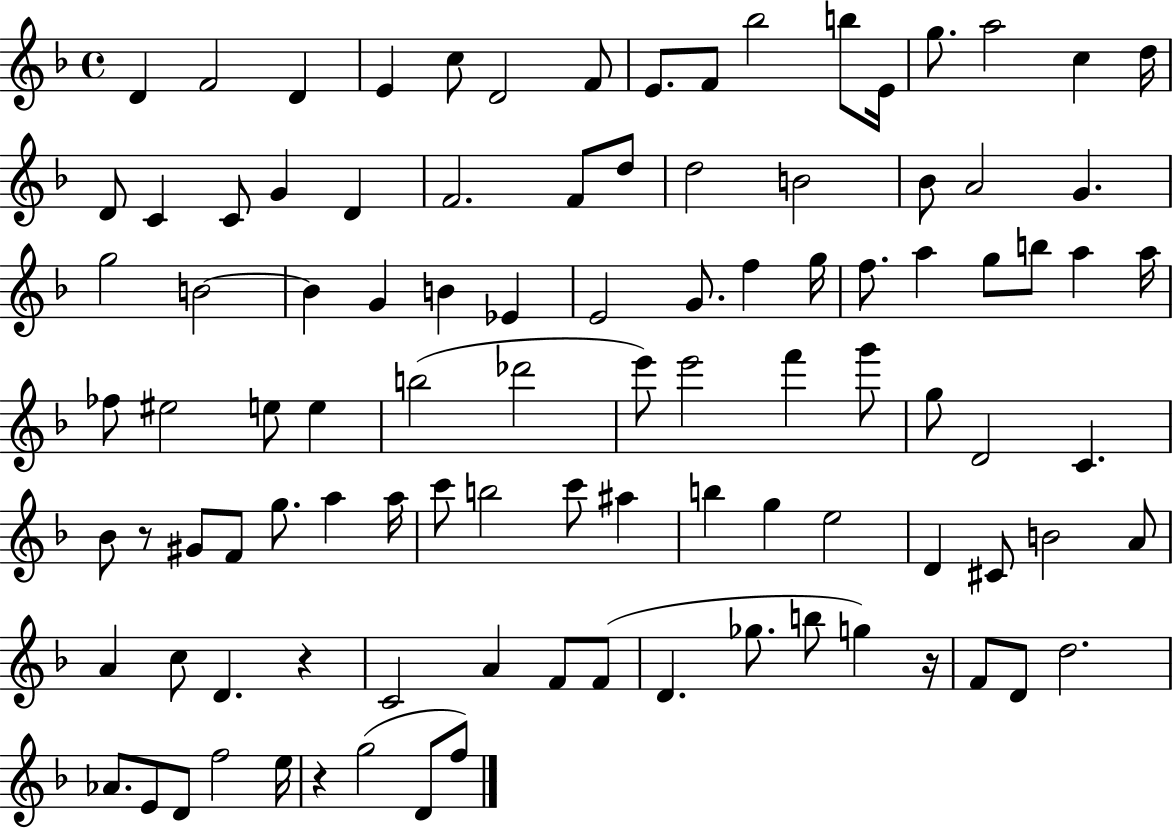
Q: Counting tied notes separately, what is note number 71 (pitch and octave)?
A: E5